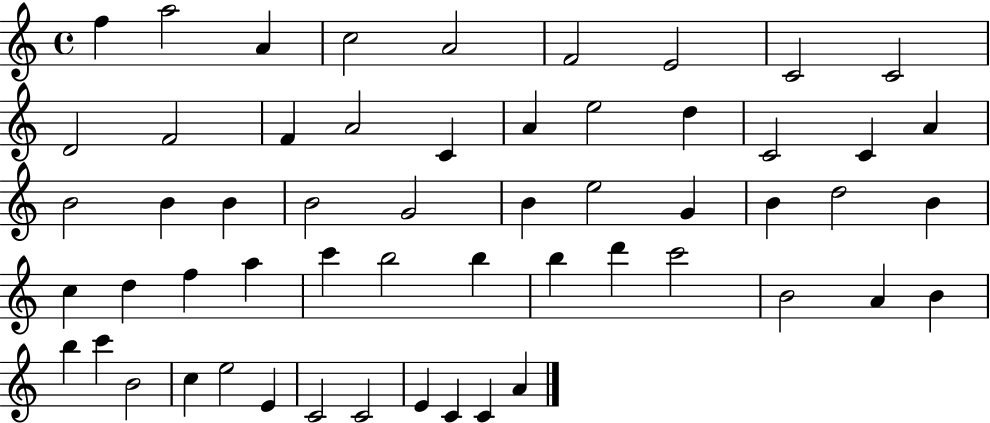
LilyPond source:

{
  \clef treble
  \time 4/4
  \defaultTimeSignature
  \key c \major
  f''4 a''2 a'4 | c''2 a'2 | f'2 e'2 | c'2 c'2 | \break d'2 f'2 | f'4 a'2 c'4 | a'4 e''2 d''4 | c'2 c'4 a'4 | \break b'2 b'4 b'4 | b'2 g'2 | b'4 e''2 g'4 | b'4 d''2 b'4 | \break c''4 d''4 f''4 a''4 | c'''4 b''2 b''4 | b''4 d'''4 c'''2 | b'2 a'4 b'4 | \break b''4 c'''4 b'2 | c''4 e''2 e'4 | c'2 c'2 | e'4 c'4 c'4 a'4 | \break \bar "|."
}